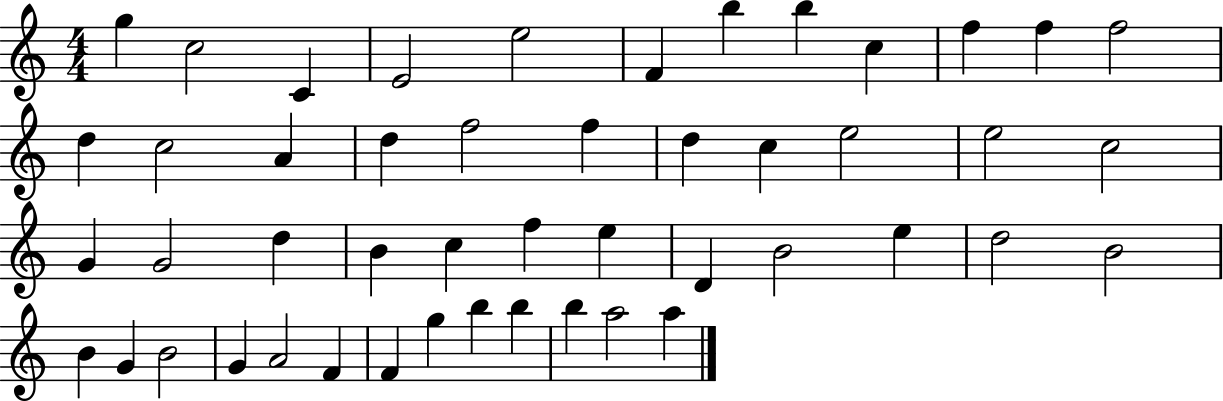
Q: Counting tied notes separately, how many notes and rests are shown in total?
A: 48